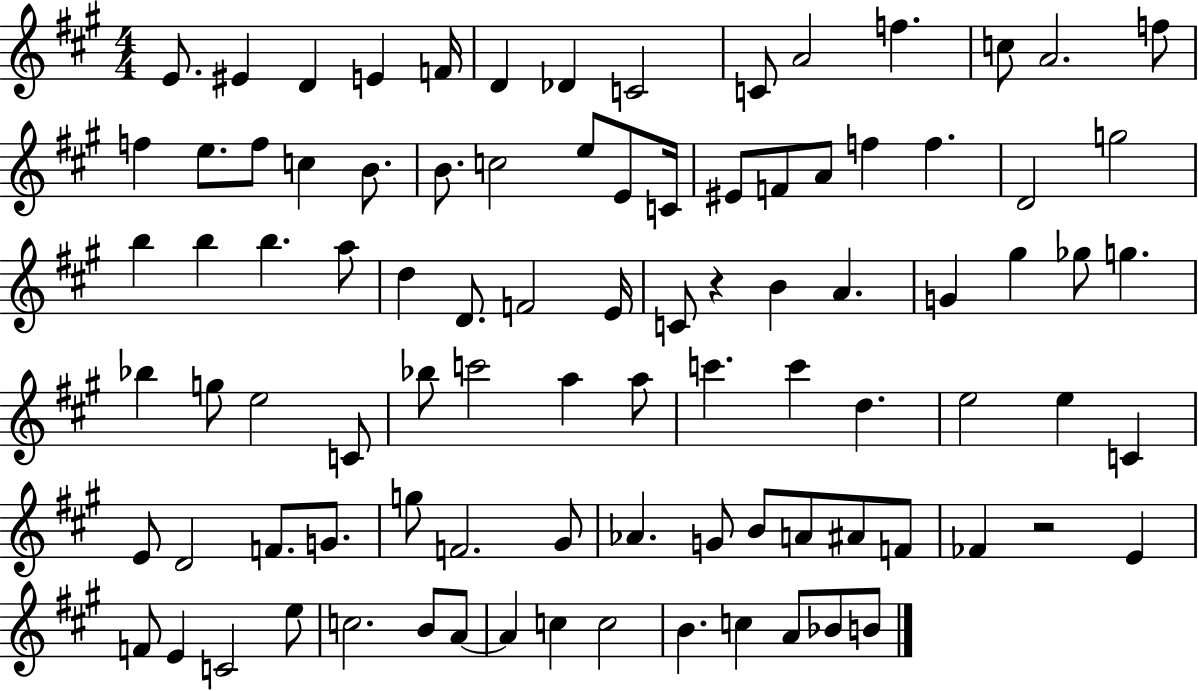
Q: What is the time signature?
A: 4/4